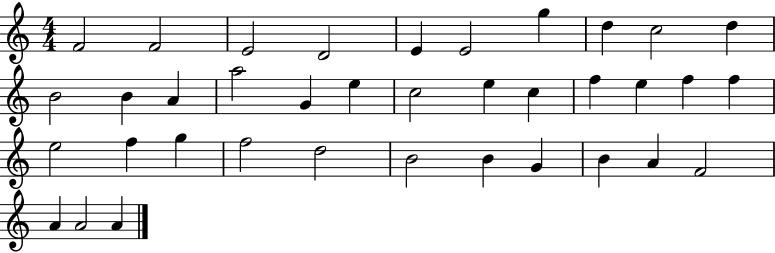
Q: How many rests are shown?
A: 0